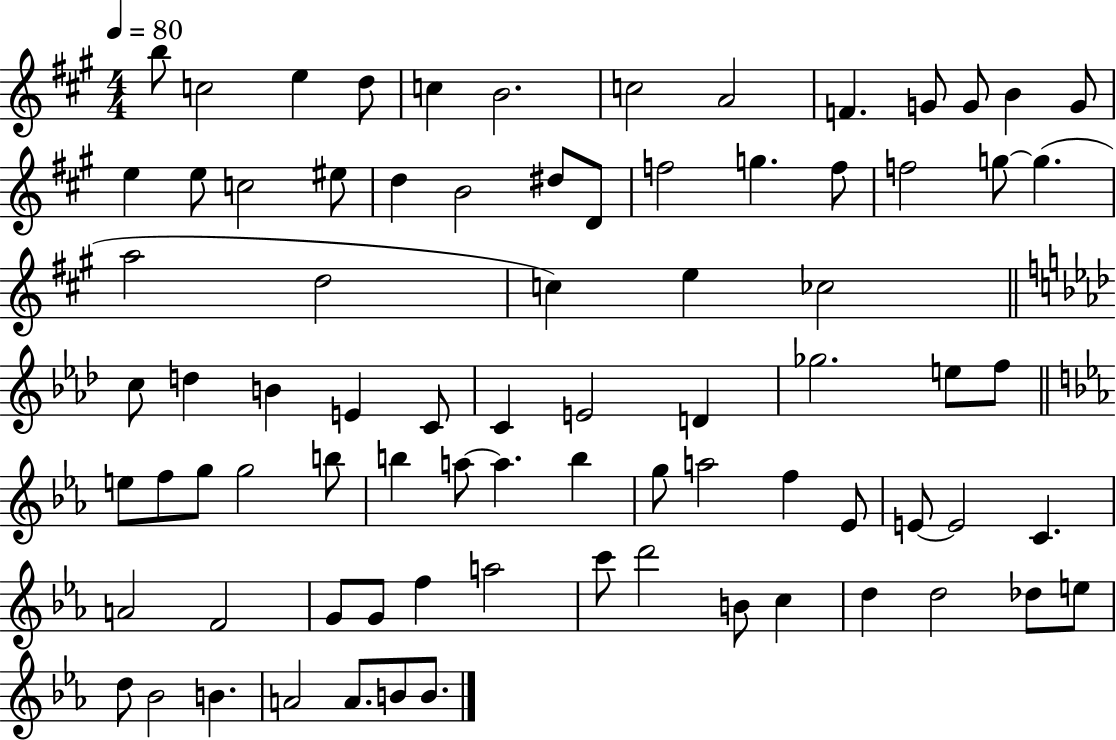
{
  \clef treble
  \numericTimeSignature
  \time 4/4
  \key a \major
  \tempo 4 = 80
  b''8 c''2 e''4 d''8 | c''4 b'2. | c''2 a'2 | f'4. g'8 g'8 b'4 g'8 | \break e''4 e''8 c''2 eis''8 | d''4 b'2 dis''8 d'8 | f''2 g''4. f''8 | f''2 g''8~ g''4.( | \break a''2 d''2 | c''4) e''4 ces''2 | \bar "||" \break \key aes \major c''8 d''4 b'4 e'4 c'8 | c'4 e'2 d'4 | ges''2. e''8 f''8 | \bar "||" \break \key ees \major e''8 f''8 g''8 g''2 b''8 | b''4 a''8~ a''4. b''4 | g''8 a''2 f''4 ees'8 | e'8~ e'2 c'4. | \break a'2 f'2 | g'8 g'8 f''4 a''2 | c'''8 d'''2 b'8 c''4 | d''4 d''2 des''8 e''8 | \break d''8 bes'2 b'4. | a'2 a'8. b'8 b'8. | \bar "|."
}